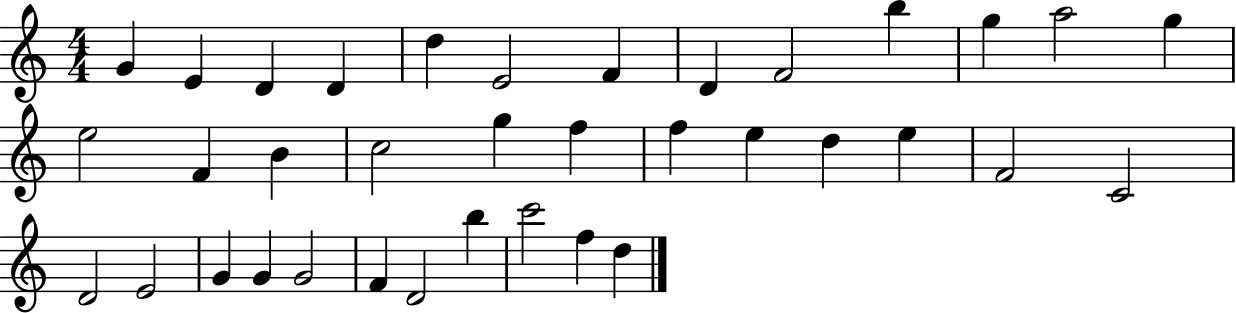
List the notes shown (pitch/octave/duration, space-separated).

G4/q E4/q D4/q D4/q D5/q E4/h F4/q D4/q F4/h B5/q G5/q A5/h G5/q E5/h F4/q B4/q C5/h G5/q F5/q F5/q E5/q D5/q E5/q F4/h C4/h D4/h E4/h G4/q G4/q G4/h F4/q D4/h B5/q C6/h F5/q D5/q